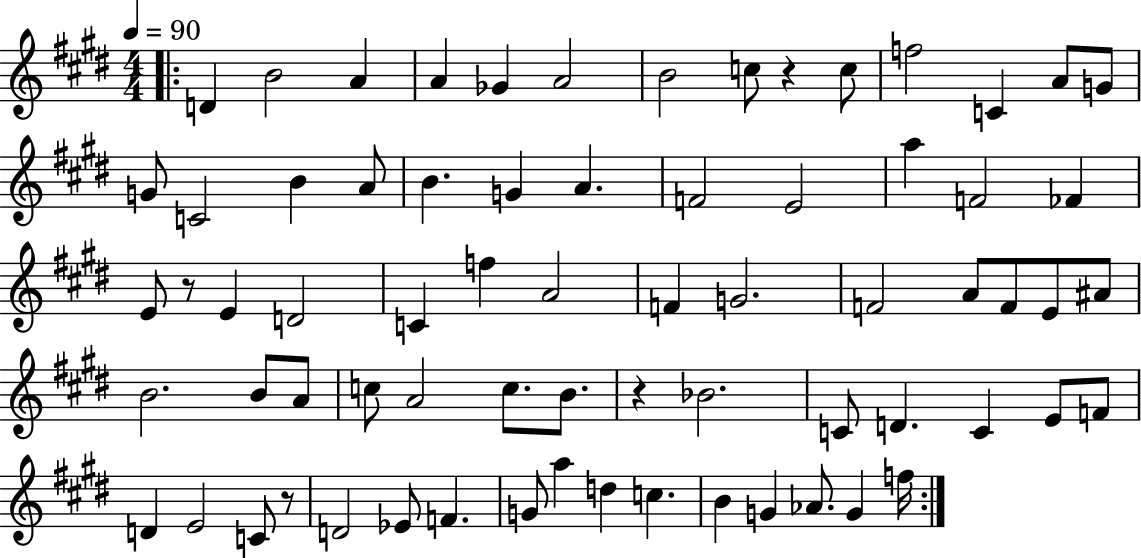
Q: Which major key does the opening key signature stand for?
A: E major